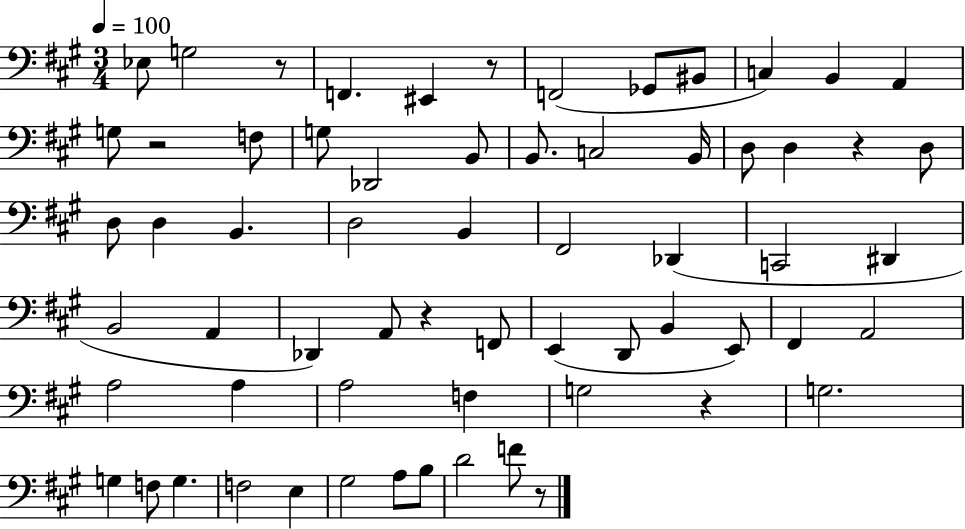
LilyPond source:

{
  \clef bass
  \numericTimeSignature
  \time 3/4
  \key a \major
  \tempo 4 = 100
  ees8 g2 r8 | f,4. eis,4 r8 | f,2( ges,8 bis,8 | c4) b,4 a,4 | \break g8 r2 f8 | g8 des,2 b,8 | b,8. c2 b,16 | d8 d4 r4 d8 | \break d8 d4 b,4. | d2 b,4 | fis,2 des,4( | c,2 dis,4 | \break b,2 a,4 | des,4) a,8 r4 f,8 | e,4( d,8 b,4 e,8) | fis,4 a,2 | \break a2 a4 | a2 f4 | g2 r4 | g2. | \break g4 f8 g4. | f2 e4 | gis2 a8 b8 | d'2 f'8 r8 | \break \bar "|."
}